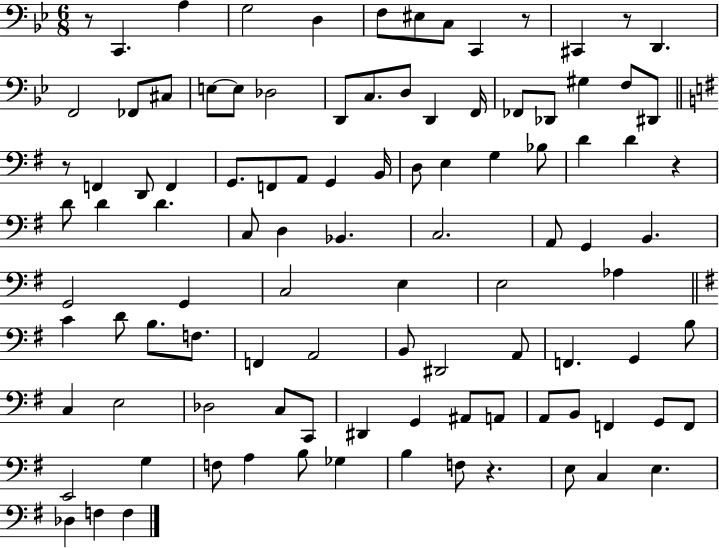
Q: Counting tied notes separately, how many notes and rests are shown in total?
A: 102